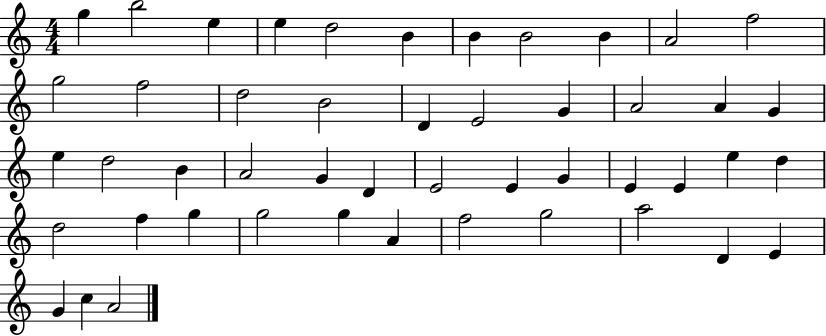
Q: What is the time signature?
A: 4/4